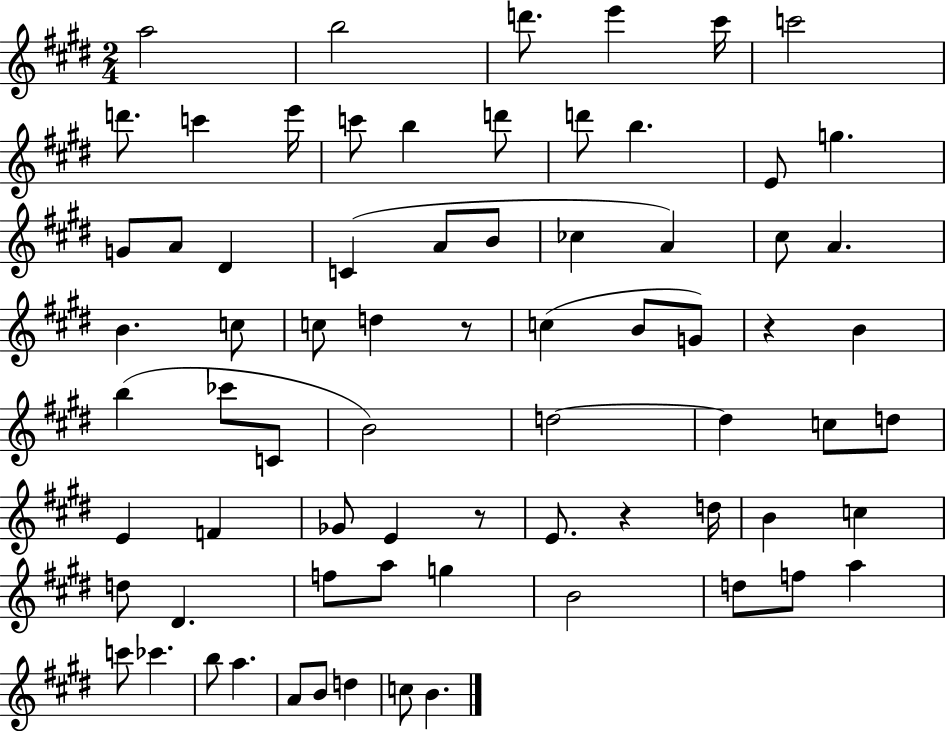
X:1
T:
M:2/4
L:1/8
K:E
a4 | b4 | =d'3/2 e'2 c'/2 | =c'4 |
=d'3/2 =c'2 e'/2 | =c' b2 =d' | =d' b3 | E =g3 |
=G A D2 | (=C2 A B | _c2 A2) | c A3 |
B3 =c | =c =d2 z | (=c2 B =G) | z2 B2 |
(b2 _c' =C | B4) | =d4- | =d2 =c =d |
E2 =F2 | _G E2 z | E3/2 z2 =d/2 | B2 =c2 |
=d ^D3 | =f a =g2 | B4 | =d =f a2 |
=c' _c'3 | b a3 | A B =d2 | =c B3 |]